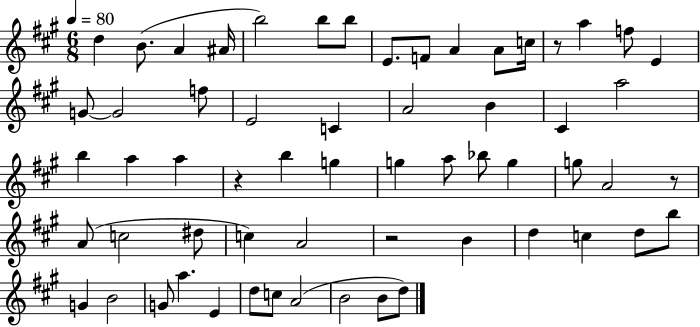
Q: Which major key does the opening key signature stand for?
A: A major